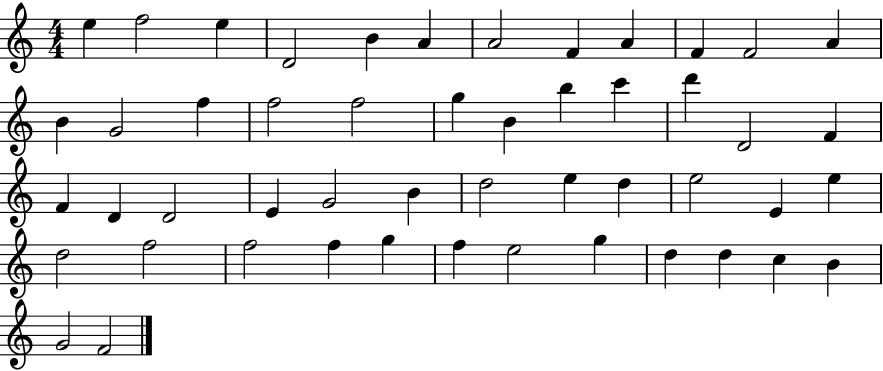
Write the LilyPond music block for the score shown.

{
  \clef treble
  \numericTimeSignature
  \time 4/4
  \key c \major
  e''4 f''2 e''4 | d'2 b'4 a'4 | a'2 f'4 a'4 | f'4 f'2 a'4 | \break b'4 g'2 f''4 | f''2 f''2 | g''4 b'4 b''4 c'''4 | d'''4 d'2 f'4 | \break f'4 d'4 d'2 | e'4 g'2 b'4 | d''2 e''4 d''4 | e''2 e'4 e''4 | \break d''2 f''2 | f''2 f''4 g''4 | f''4 e''2 g''4 | d''4 d''4 c''4 b'4 | \break g'2 f'2 | \bar "|."
}